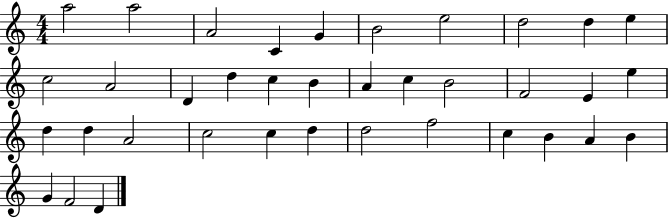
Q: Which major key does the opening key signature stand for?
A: C major